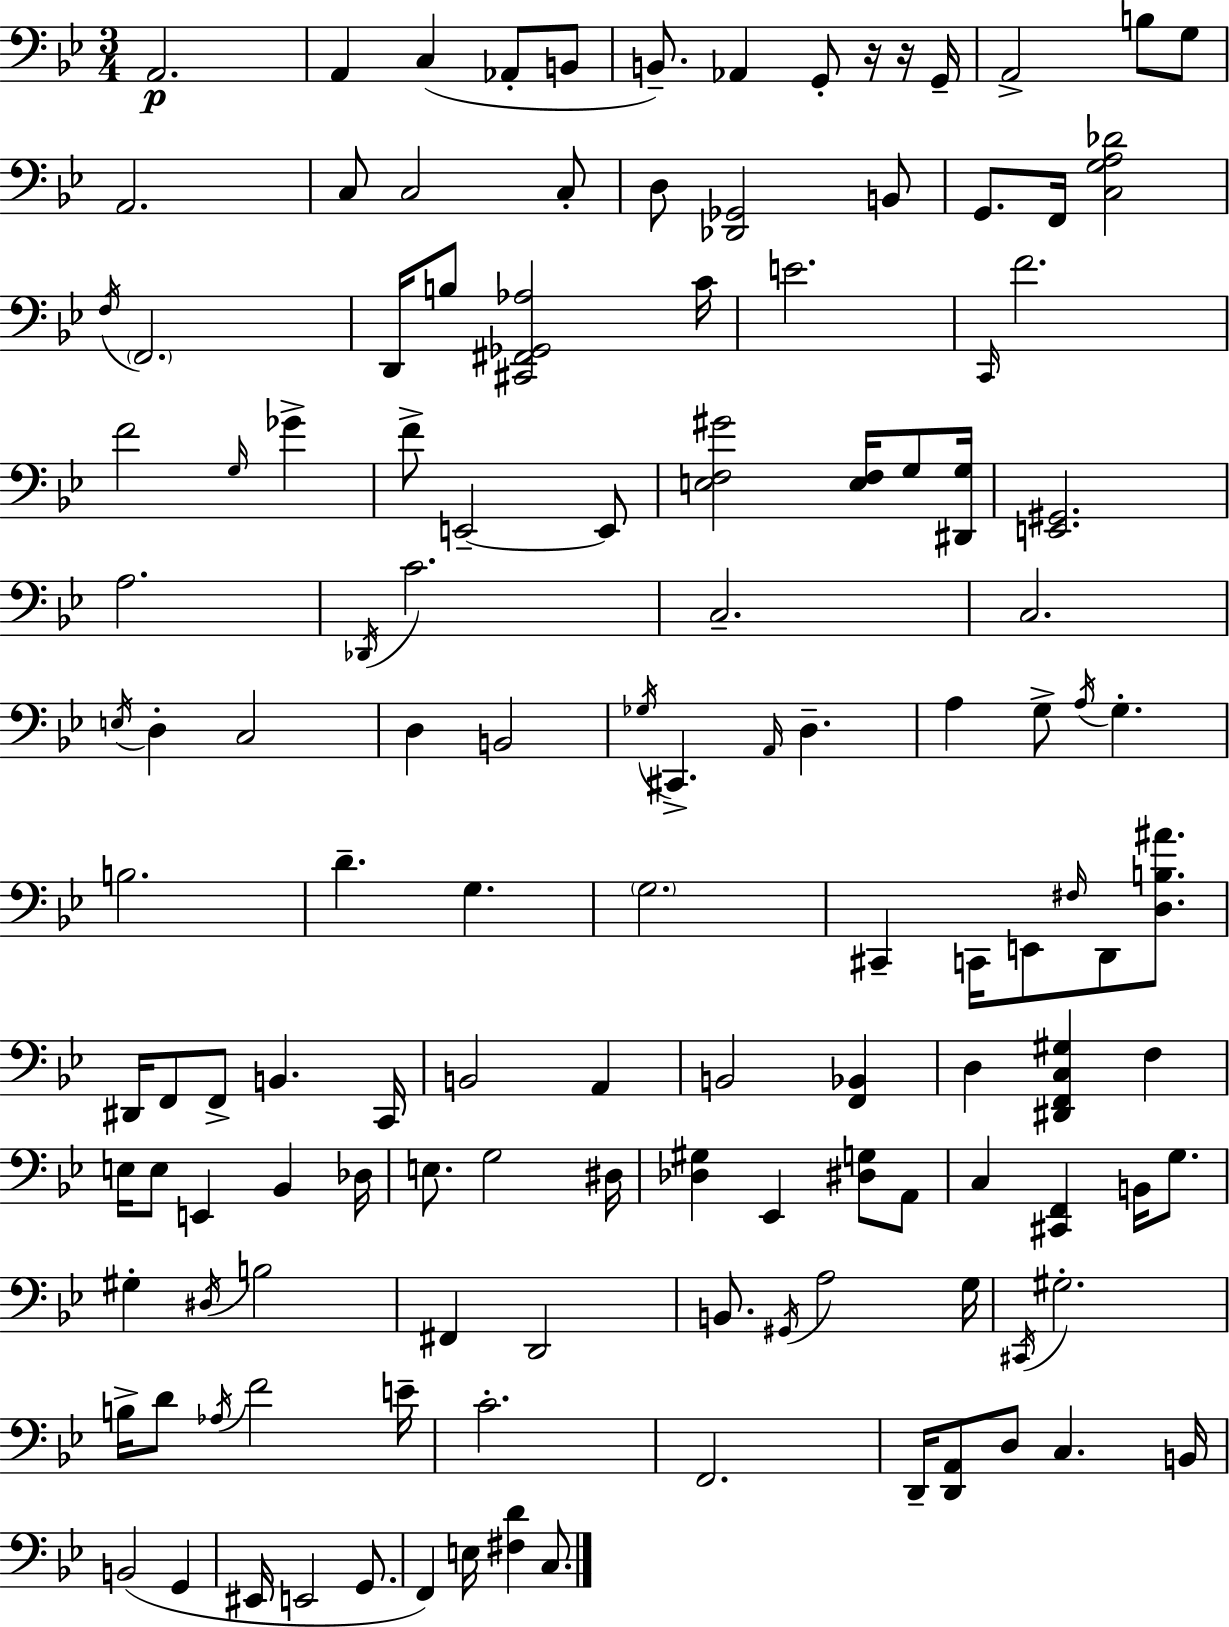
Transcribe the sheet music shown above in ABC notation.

X:1
T:
M:3/4
L:1/8
K:Bb clef=bass
!p!A,,6 | A,,2 (C,2 ._A,, =B,, | !tenuto!=B,,3/2) _A,,2 .G,, z/2 z/2 !tenuto!G,,/2 | !accent!A,,4 =B, G, |
A,,6 | C, C,4 .C, | D, [_D,,_G,,]4 =B,, | G,,3/2 F,,/2 [C,G,A,_D]4 |
{/F,/2} F,,6 | D,,/2 =B, [^C,,^F,,_G,,_A,]4 =C/2 | =E6 | {C,,/2} F6 |
F4 {G,/2} !accent!_G2 | !accent!F !tenuto!=E,,4- =E,, | [=E,F,^G]4 [=E,F,]/2 =G, [^D,,=G,]/2 | [=E,,^G,,]6 |
A,6 | {/_D,,/2} C6 | !tenuto!C,6 | C,6 |
{/=E,/2} .D,2 C,4 | D,2 =B,,4 | {/_G,/2} !accent!^C,,3 {A,,/2} !tenuto!D,3 | A,2 !accent!G, {/A,/2} .G,3 |
=B,6 | !tenuto!D3 G,3 | G,6 | !tenuto!^C,,2 =C,,/2 =E,, {^F,/2} D,, [D,=B,^A]3/2 |
^D,,/2 F,, !accent!F,, =B,,3 C,,/2 | =B,,4 A,,2 | =B,,4 [F,,_B,,]2 | D,2 [^D,,F,,C,^G,]2 F,2 |
=E,/2 =E, =E,,2 B,,2 _D,/2 | =E,3/2 G,4 ^D,/2 | [_D,^G,]2 E,,2 [^D,=G,] A,, | C,2 [^C,,F,,]2 =B,,/2 G,3/2 |
.^G,2 {/^D,/2} =B,4 | ^F,,2 D,,4 | =B,,3/2 {/^G,,/2} A,4 =G,/2 | {/^C,,/2} .^G,6 |
!accent!=B,/2 D {/_A,/2} F4 !tenuto!=E/2 | .C6 | F,,6 | !tenuto!D,,/2 [D,,A,,] D, C,3 =B,,/2 |
(=B,,4 G,,2 | ^E,,/2 =E,,4 G,,3/2 | F,,2) =E,/2 [^F,D]2 C,3/2 |]